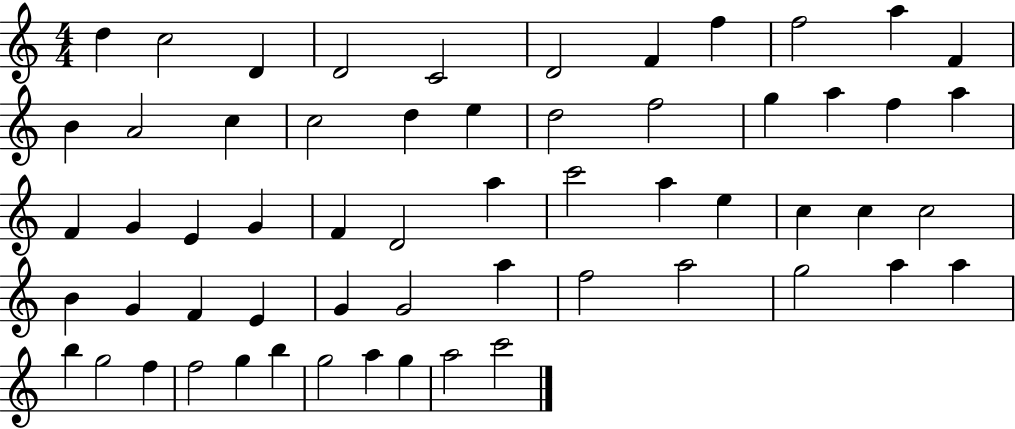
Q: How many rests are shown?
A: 0